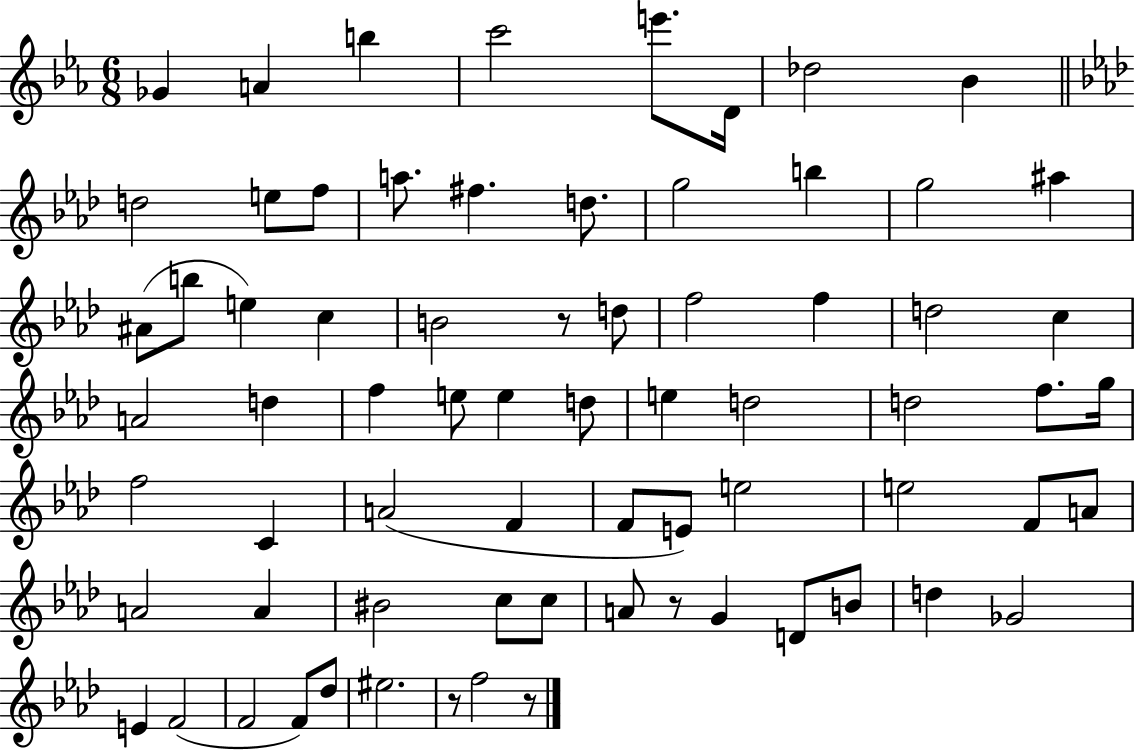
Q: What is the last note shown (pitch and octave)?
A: F5